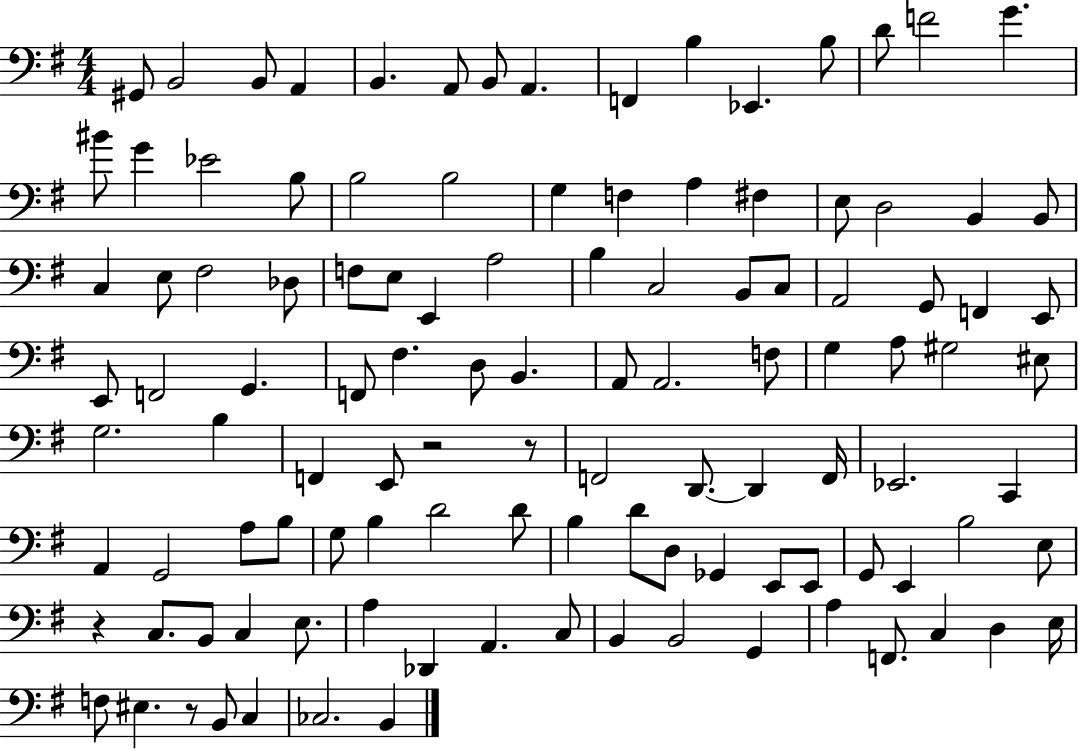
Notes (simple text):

G#2/e B2/h B2/e A2/q B2/q. A2/e B2/e A2/q. F2/q B3/q Eb2/q. B3/e D4/e F4/h G4/q. B#4/e G4/q Eb4/h B3/e B3/h B3/h G3/q F3/q A3/q F#3/q E3/e D3/h B2/q B2/e C3/q E3/e F#3/h Db3/e F3/e E3/e E2/q A3/h B3/q C3/h B2/e C3/e A2/h G2/e F2/q E2/e E2/e F2/h G2/q. F2/e F#3/q. D3/e B2/q. A2/e A2/h. F3/e G3/q A3/e G#3/h E#3/e G3/h. B3/q F2/q E2/e R/h R/e F2/h D2/e. D2/q F2/s Eb2/h. C2/q A2/q G2/h A3/e B3/e G3/e B3/q D4/h D4/e B3/q D4/e D3/e Gb2/q E2/e E2/e G2/e E2/q B3/h E3/e R/q C3/e. B2/e C3/q E3/e. A3/q Db2/q A2/q. C3/e B2/q B2/h G2/q A3/q F2/e. C3/q D3/q E3/s F3/e E#3/q. R/e B2/e C3/q Cb3/h. B2/q